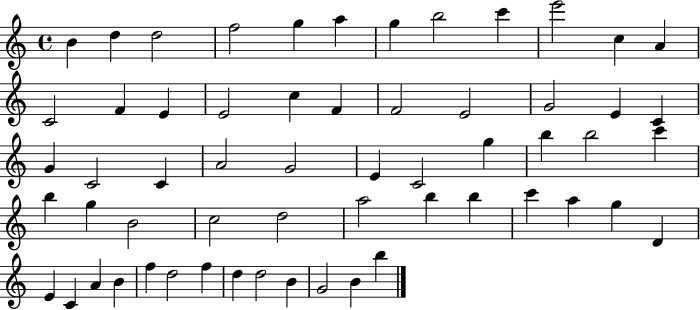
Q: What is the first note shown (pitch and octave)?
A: B4